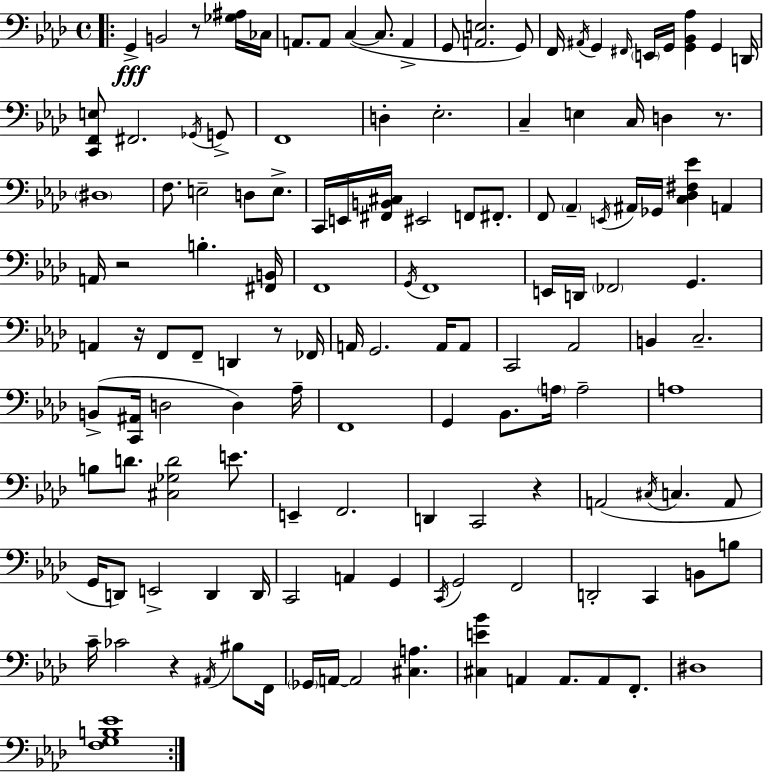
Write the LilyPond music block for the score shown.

{
  \clef bass
  \time 4/4
  \defaultTimeSignature
  \key f \minor
  \repeat volta 2 { \bar ".|:" g,4->\fff b,2 r8 <ges ais>16 ces16 | a,8. a,8 c4~( c8. a,4-> | g,8 <a, e>2. g,8) | f,16 \acciaccatura { ais,16 } g,4 \grace { fis,16 } \parenthesize e,16 g,16 <g, bes, aes>4 g,4 d,16 | \break <c, f, e>8 fis,2. \acciaccatura { ges,16 } g,8-> | f,1 | d4-. ees2.-. | c4-- e4 c16 d4 r8. | \break \parenthesize dis1 | f8. e2-- d8 e8.-> | c,16 e,16 <fis, b, cis>16 eis,2 f,8 fis,8.-. | f,8 \parenthesize aes,4-- \acciaccatura { e,16 } ais,16 ges,16 <c des fis ees'>4 a,4 | \break a,16 r2 b4.-. <fis, b,>16 | f,1 | \acciaccatura { g,16 } f,1 | e,16 d,16 \parenthesize fes,2 g,4. | \break a,4 r16 f,8 f,8-- d,4 r8 fes,16 | a,16 g,2. a,16 a,8 | c,2 aes,2 | b,4 c2.-- | \break b,8->( <c, ais,>16 d2 d4) aes16-- | f,1 | g,4 bes,8. \parenthesize a16 a2-- | a1 | \break b8 d'8. <cis ges d'>2 e'8. | e,4-- f,2. | d,4 c,2 r4 | a,2( \acciaccatura { cis16 } c4. a,8 | \break g,16 d,8) e,2-> d,4 d,16 | c,2 a,4 g,4 | \acciaccatura { c,16 } g,2 f,2 | d,2-. c,4 b,8 b8 | \break c'16-- ces'2 r4 \acciaccatura { ais,16 } bis8 f,16 | \parenthesize ges,16 a,16~ a,2 <cis a>4. | <cis e' bes'>4 a,4 a,8. a,8 f,8.-. | dis1 | \break <f g b ees'>1 | }
}